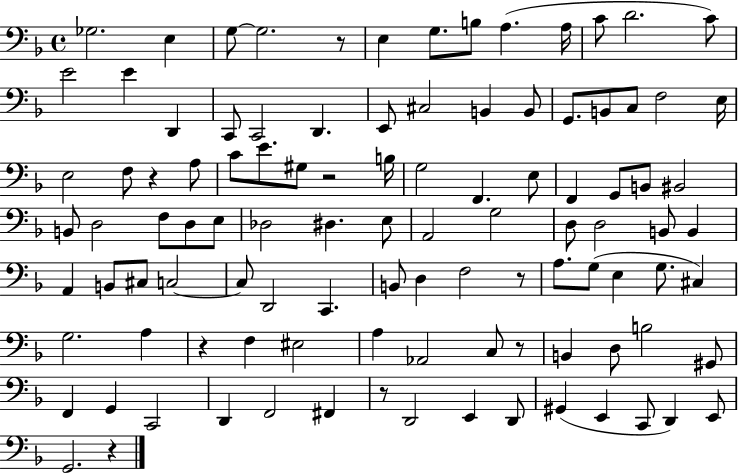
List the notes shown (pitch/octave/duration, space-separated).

Gb3/h. E3/q G3/e G3/h. R/e E3/q G3/e. B3/e A3/q. A3/s C4/e D4/h. C4/e E4/h E4/q D2/q C2/e C2/h D2/q. E2/e C#3/h B2/q B2/e G2/e. B2/e C3/e F3/h E3/s E3/h F3/e R/q A3/e C4/e E4/e. G#3/e R/h B3/s G3/h F2/q. E3/e F2/q G2/e B2/e B#2/h B2/e D3/h F3/e D3/e E3/e Db3/h D#3/q. E3/e A2/h G3/h D3/e D3/h B2/e B2/q A2/q B2/e C#3/e C3/h C3/e D2/h C2/q. B2/e D3/q F3/h R/e A3/e. G3/e E3/q G3/e. C#3/q G3/h. A3/q R/q F3/q E#3/h A3/q Ab2/h C3/e R/e B2/q D3/e B3/h G#2/e F2/q G2/q C2/h D2/q F2/h F#2/q R/e D2/h E2/q D2/e G#2/q E2/q C2/e D2/q E2/e G2/h. R/q